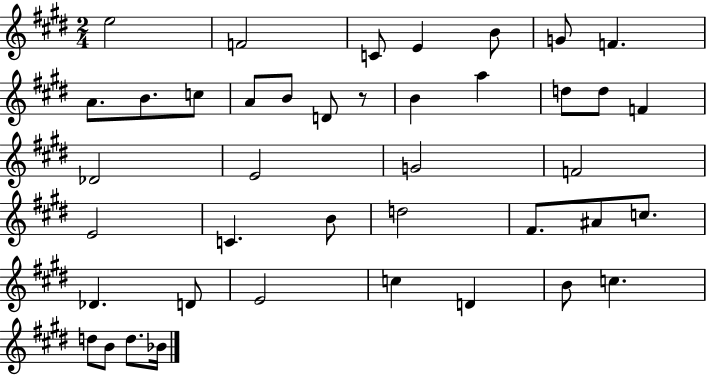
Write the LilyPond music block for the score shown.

{
  \clef treble
  \numericTimeSignature
  \time 2/4
  \key e \major
  e''2 | f'2 | c'8 e'4 b'8 | g'8 f'4. | \break a'8. b'8. c''8 | a'8 b'8 d'8 r8 | b'4 a''4 | d''8 d''8 f'4 | \break des'2 | e'2 | g'2 | f'2 | \break e'2 | c'4. b'8 | d''2 | fis'8. ais'8 c''8. | \break des'4. d'8 | e'2 | c''4 d'4 | b'8 c''4. | \break d''8 b'8 d''8. bes'16 | \bar "|."
}